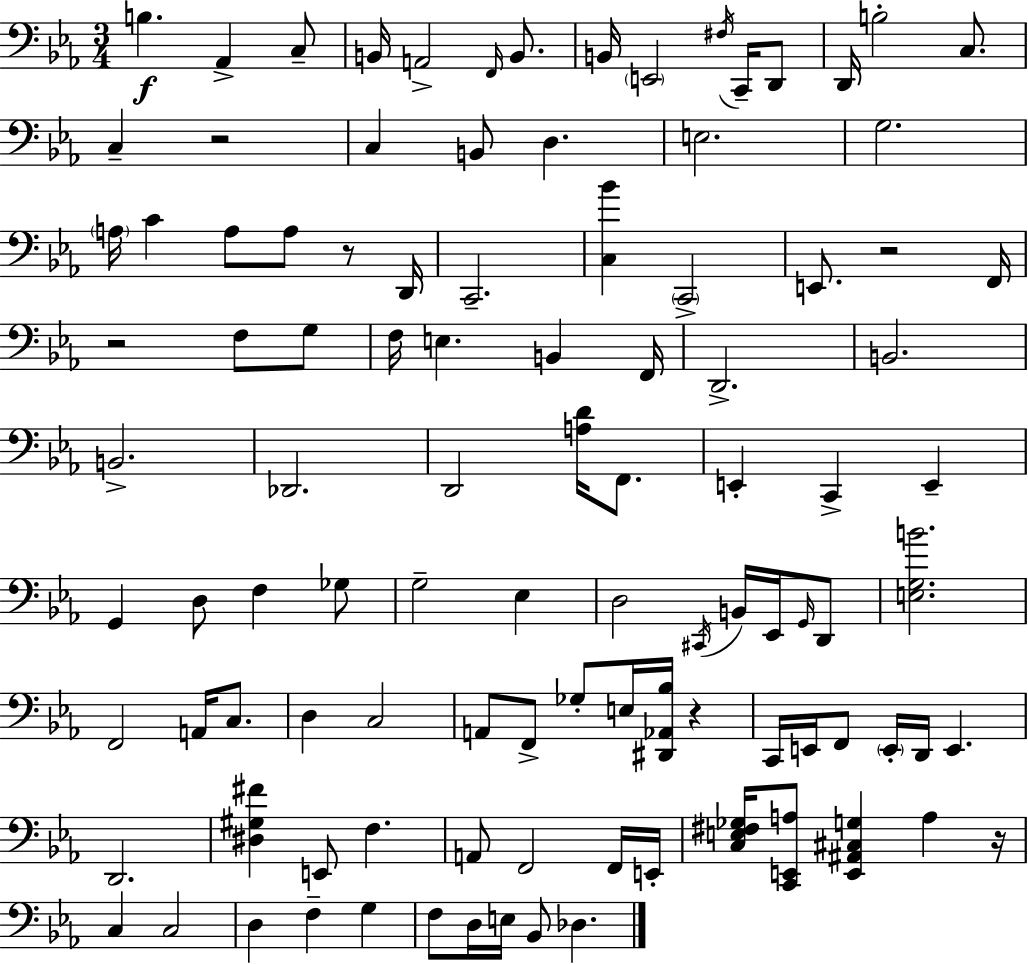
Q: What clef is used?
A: bass